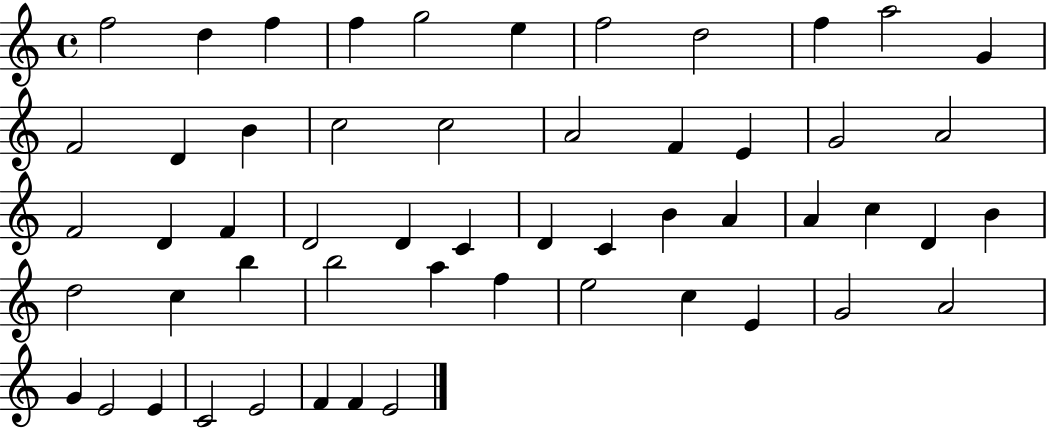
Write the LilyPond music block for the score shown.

{
  \clef treble
  \time 4/4
  \defaultTimeSignature
  \key c \major
  f''2 d''4 f''4 | f''4 g''2 e''4 | f''2 d''2 | f''4 a''2 g'4 | \break f'2 d'4 b'4 | c''2 c''2 | a'2 f'4 e'4 | g'2 a'2 | \break f'2 d'4 f'4 | d'2 d'4 c'4 | d'4 c'4 b'4 a'4 | a'4 c''4 d'4 b'4 | \break d''2 c''4 b''4 | b''2 a''4 f''4 | e''2 c''4 e'4 | g'2 a'2 | \break g'4 e'2 e'4 | c'2 e'2 | f'4 f'4 e'2 | \bar "|."
}